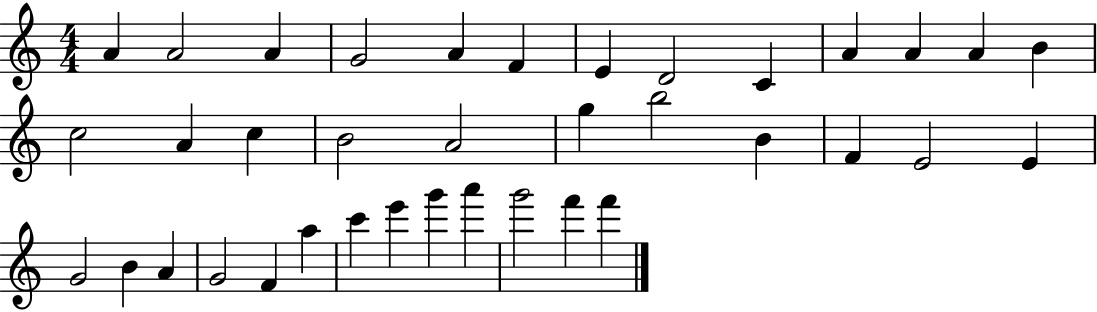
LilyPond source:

{
  \clef treble
  \numericTimeSignature
  \time 4/4
  \key c \major
  a'4 a'2 a'4 | g'2 a'4 f'4 | e'4 d'2 c'4 | a'4 a'4 a'4 b'4 | \break c''2 a'4 c''4 | b'2 a'2 | g''4 b''2 b'4 | f'4 e'2 e'4 | \break g'2 b'4 a'4 | g'2 f'4 a''4 | c'''4 e'''4 g'''4 a'''4 | g'''2 f'''4 f'''4 | \break \bar "|."
}